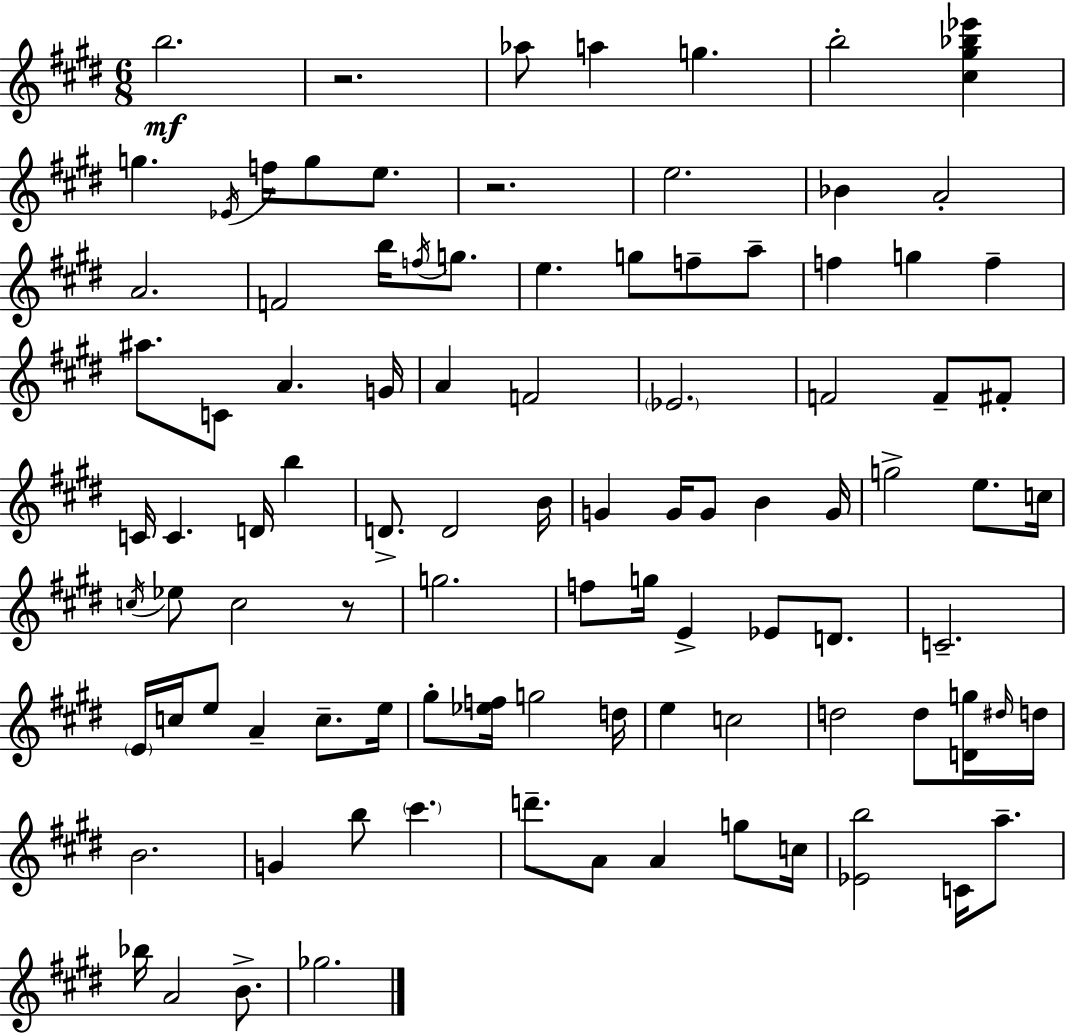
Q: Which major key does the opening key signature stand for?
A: E major